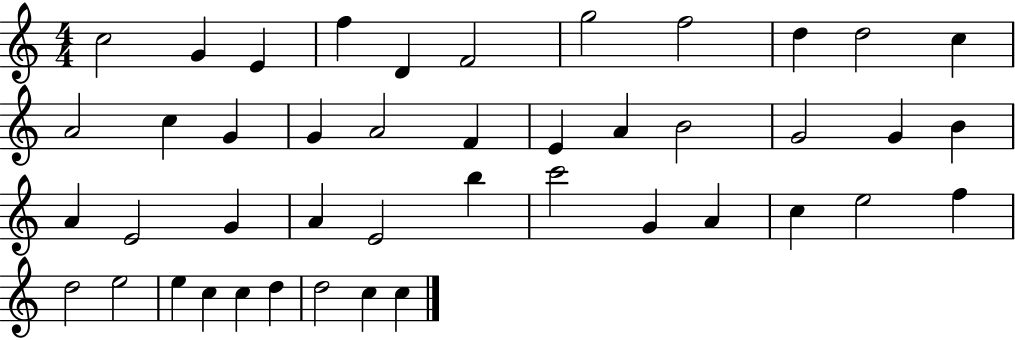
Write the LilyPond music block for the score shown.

{
  \clef treble
  \numericTimeSignature
  \time 4/4
  \key c \major
  c''2 g'4 e'4 | f''4 d'4 f'2 | g''2 f''2 | d''4 d''2 c''4 | \break a'2 c''4 g'4 | g'4 a'2 f'4 | e'4 a'4 b'2 | g'2 g'4 b'4 | \break a'4 e'2 g'4 | a'4 e'2 b''4 | c'''2 g'4 a'4 | c''4 e''2 f''4 | \break d''2 e''2 | e''4 c''4 c''4 d''4 | d''2 c''4 c''4 | \bar "|."
}